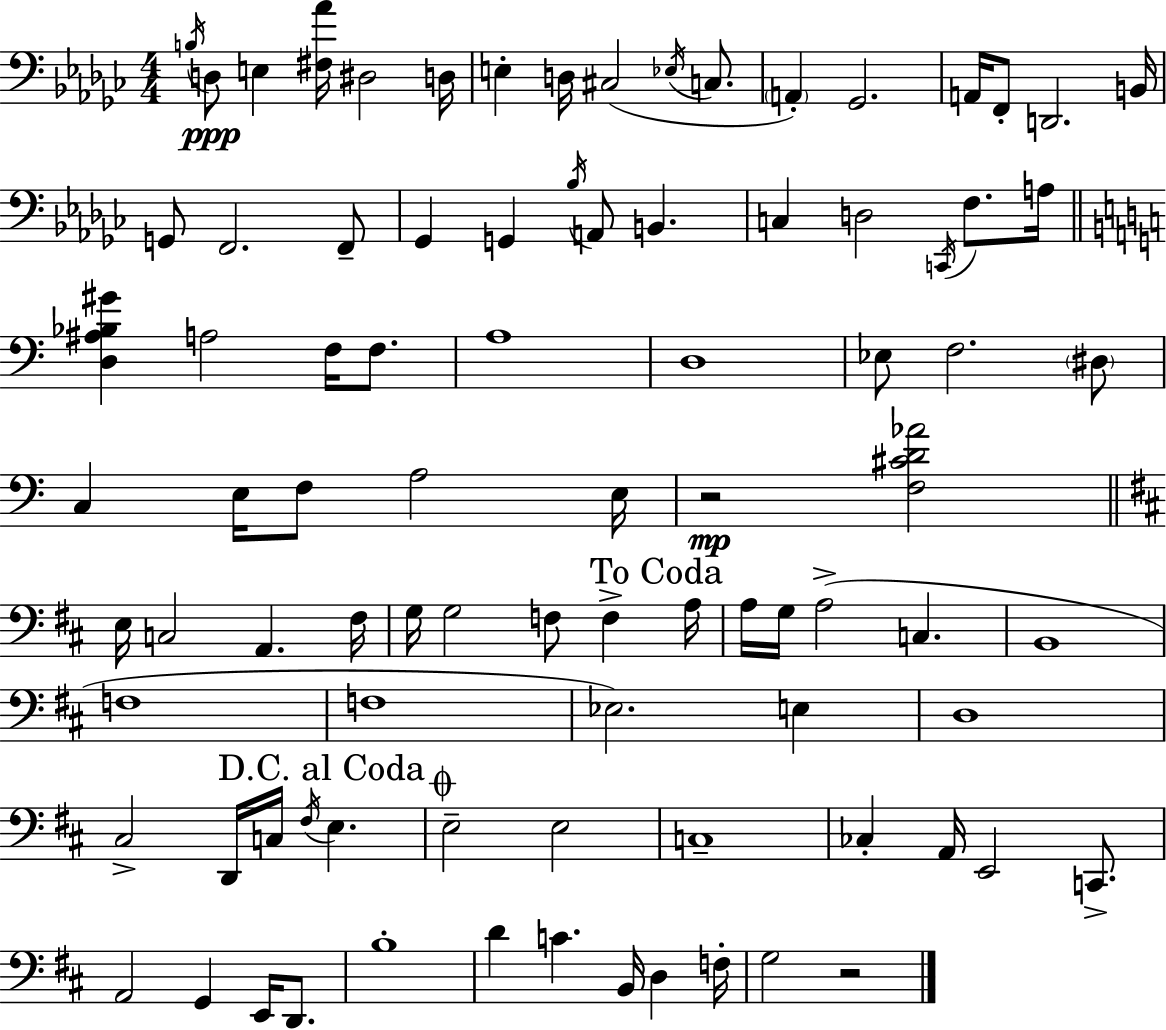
X:1
T:
M:4/4
L:1/8
K:Ebm clef=bass
{/=B,/2} !ppp!=D, =E,2 [^F,A]/2 ^D,4 =D,/2 | .=E,2 =D,/2 (^C,4 {/_E,/2} =C,3/2 | .=A,,2) G,,6 | =A,,/2 .F,, =D,,6 =B,,/2 |
=G,, F,,6 !tenuto!F,, | G,,2 =G,,2 {/B,/2} =A,, =B,,3 | =C,2 =D,4 {/=C,,/2} F,3/2 =A,/2 ||
K:C clef=bass
[D,^A,_B,^G]2 =A,4 F,/2 F,3/2 | A,8 | D,8 | _E, F,6 ^D, |
C,2 E,/2 F, A,4 E,/2 | !mp!z4 [F,^CD_A]4 ||
K:D clef=bass
E,/2 =C,4 A,,3 F,/2 | G,/2 G,4 =F, !accent!=F,2 A,/2 "^To Coda"| A,/2 G,/2 (!accent!A,4 =C,3 | B,,8 |
=F,8 | =F,8 | _E,6) =E,2 | D,8 |
!accent!C,4 D,,/2 =C,/2 {/F,/2} E,3 "^D.C. al Coda"| !coda!!tenuto!E,4 E,4 | !tenuto!=C,8 | ._C,2 A,,/2 E,,4 !accent!=C,,3/2 |
A,,4 G,,2 E,,/2 D,,3/2 | .B,8 | D2 =C3 B,,/2 D,2 .=F,/2 | G,4 z4 |]